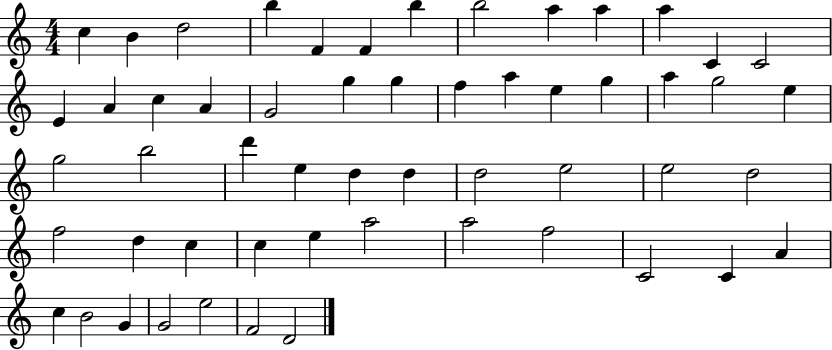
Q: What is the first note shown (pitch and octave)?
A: C5